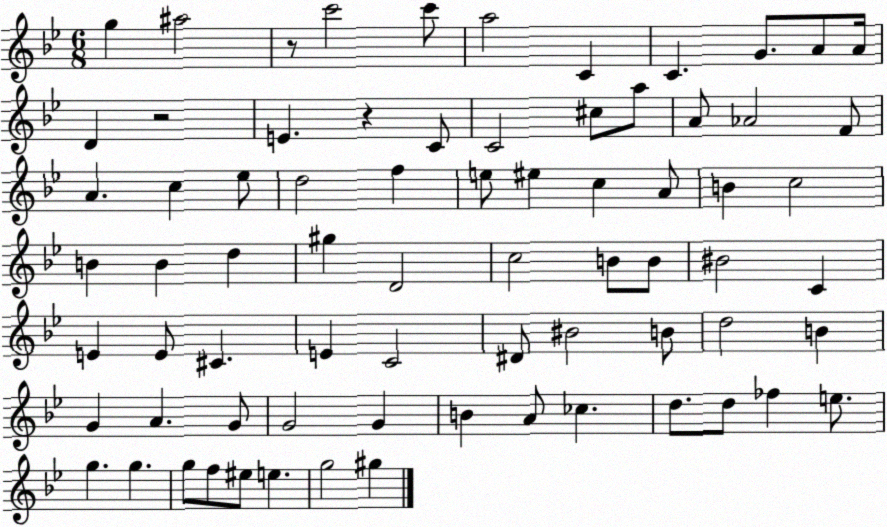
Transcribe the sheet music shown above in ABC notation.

X:1
T:
M:6/8
L:1/8
K:Bb
g2 ^a4 | z c'4 c' | a4 C2 | C3 G3/2 A A/2 |
D2 z4 | =E3 z2 C | C4 ^c a | A _A4 F |
A3 c2 e | d4 f2 | =e ^e2 c2 A | =B2 c4 |
=B2 =B2 d2 | ^g2 D4 | c4 =B =B | ^B4 C2 |
=E2 =E ^C3 | =E2 C4 | ^D ^B4 =B | d4 =B2 |
G2 A3 G | G4 G2 | =B2 A _c3 | d3/2 d _f2 =e3/2 |
g3 g3 | g f ^e =e3 | g4 ^g2 |]